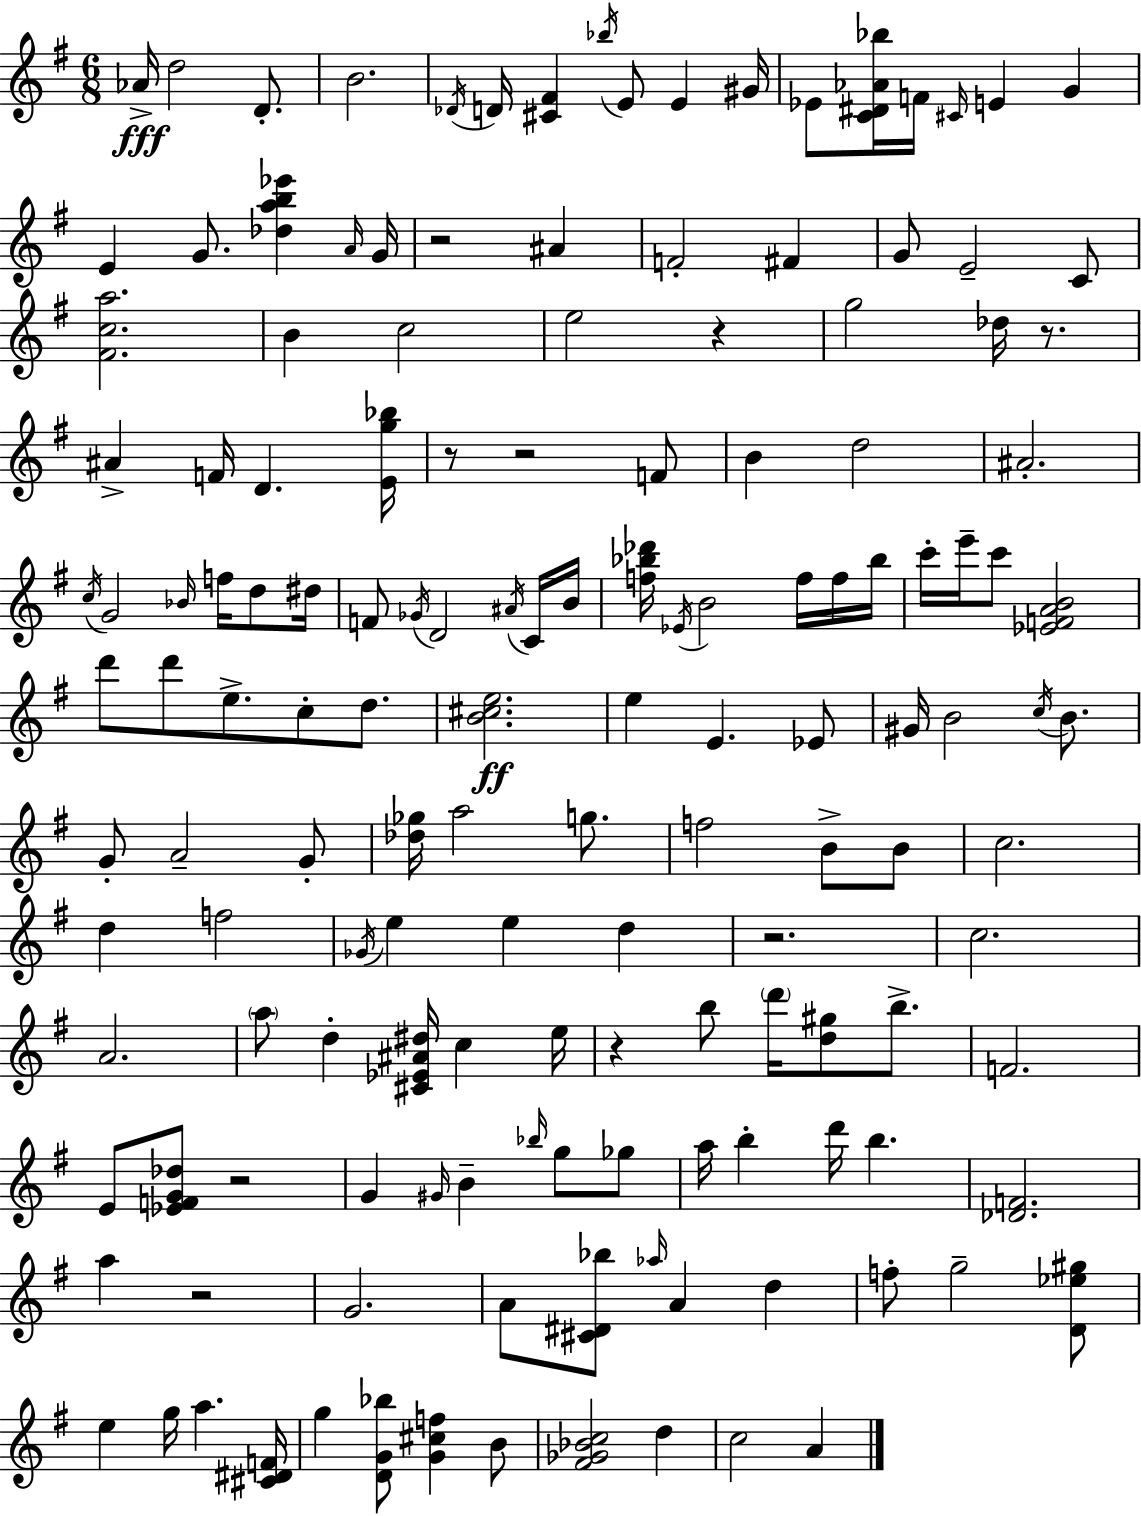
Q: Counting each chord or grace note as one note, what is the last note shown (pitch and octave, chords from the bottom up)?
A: A4